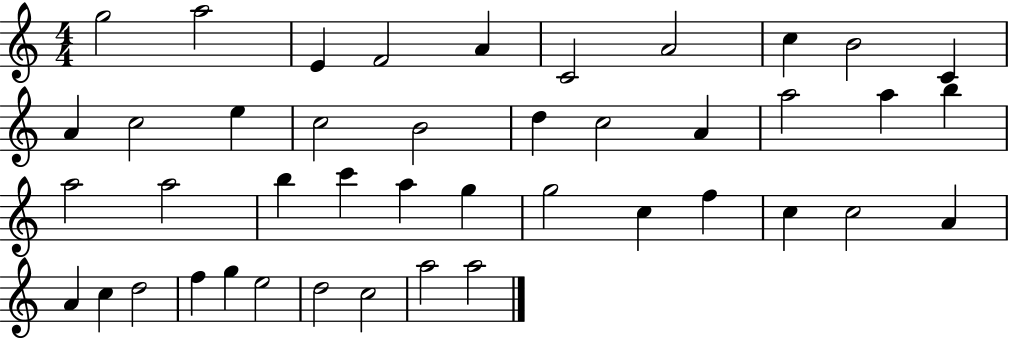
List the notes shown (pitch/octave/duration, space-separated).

G5/h A5/h E4/q F4/h A4/q C4/h A4/h C5/q B4/h C4/q A4/q C5/h E5/q C5/h B4/h D5/q C5/h A4/q A5/h A5/q B5/q A5/h A5/h B5/q C6/q A5/q G5/q G5/h C5/q F5/q C5/q C5/h A4/q A4/q C5/q D5/h F5/q G5/q E5/h D5/h C5/h A5/h A5/h